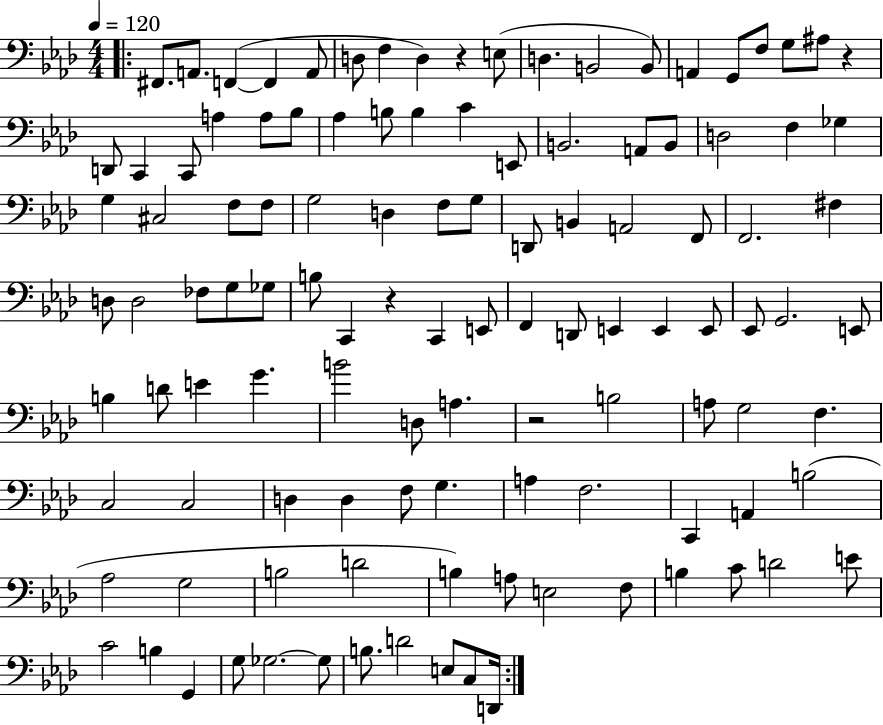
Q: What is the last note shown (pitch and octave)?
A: D2